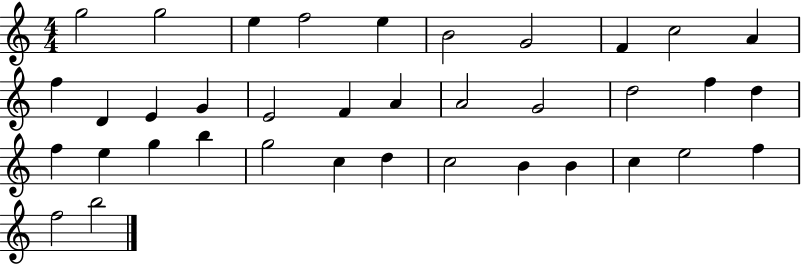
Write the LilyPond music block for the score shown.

{
  \clef treble
  \numericTimeSignature
  \time 4/4
  \key c \major
  g''2 g''2 | e''4 f''2 e''4 | b'2 g'2 | f'4 c''2 a'4 | \break f''4 d'4 e'4 g'4 | e'2 f'4 a'4 | a'2 g'2 | d''2 f''4 d''4 | \break f''4 e''4 g''4 b''4 | g''2 c''4 d''4 | c''2 b'4 b'4 | c''4 e''2 f''4 | \break f''2 b''2 | \bar "|."
}